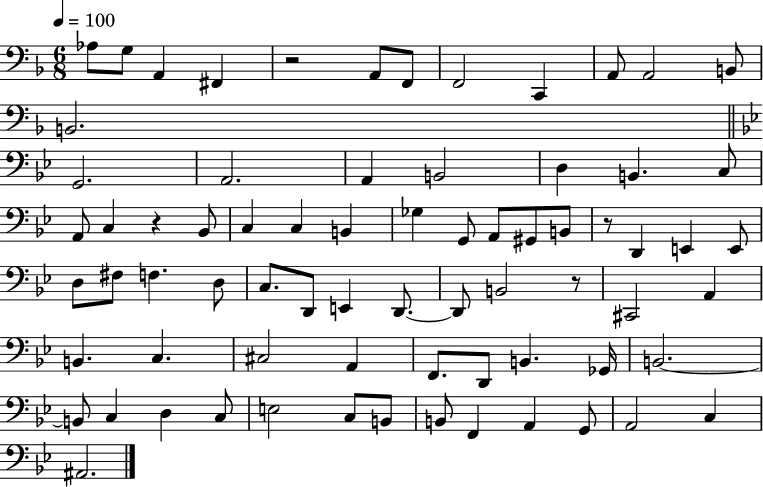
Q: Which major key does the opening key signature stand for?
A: F major